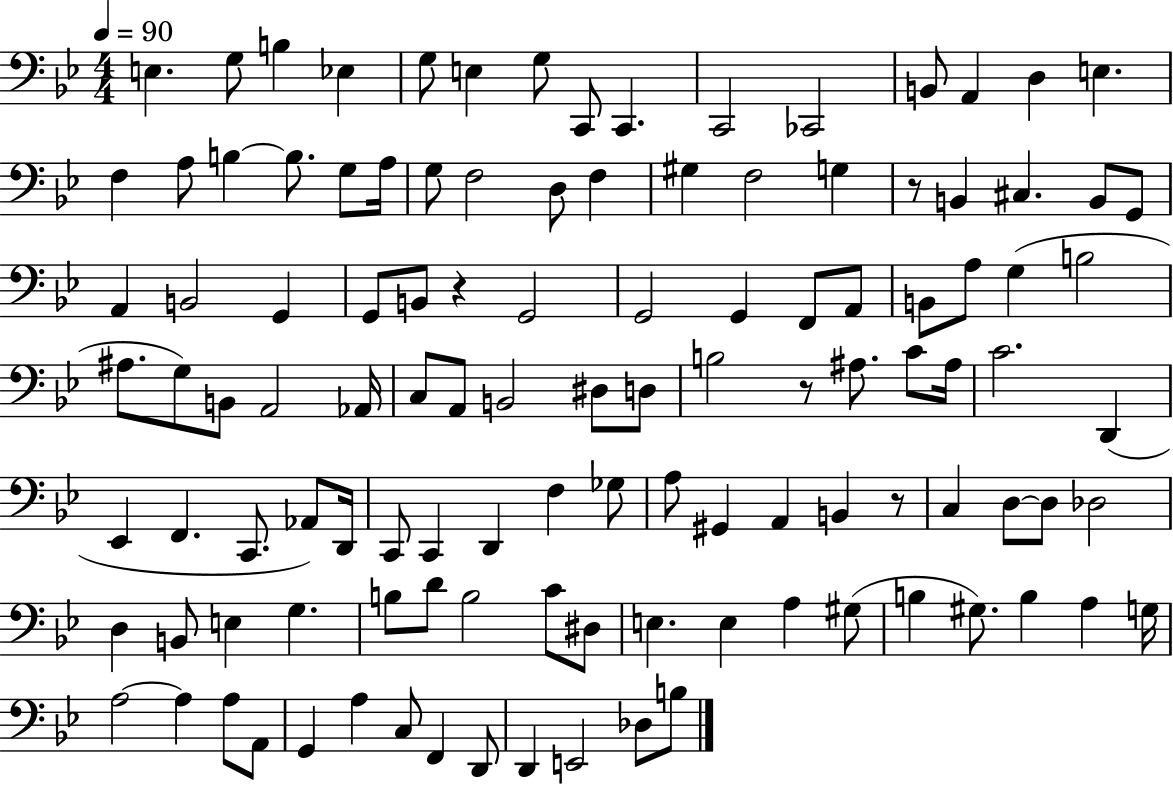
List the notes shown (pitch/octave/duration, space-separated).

E3/q. G3/e B3/q Eb3/q G3/e E3/q G3/e C2/e C2/q. C2/h Cb2/h B2/e A2/q D3/q E3/q. F3/q A3/e B3/q B3/e. G3/e A3/s G3/e F3/h D3/e F3/q G#3/q F3/h G3/q R/e B2/q C#3/q. B2/e G2/e A2/q B2/h G2/q G2/e B2/e R/q G2/h G2/h G2/q F2/e A2/e B2/e A3/e G3/q B3/h A#3/e. G3/e B2/e A2/h Ab2/s C3/e A2/e B2/h D#3/e D3/e B3/h R/e A#3/e. C4/e A#3/s C4/h. D2/q Eb2/q F2/q. C2/e. Ab2/e D2/s C2/e C2/q D2/q F3/q Gb3/e A3/e G#2/q A2/q B2/q R/e C3/q D3/e D3/e Db3/h D3/q B2/e E3/q G3/q. B3/e D4/e B3/h C4/e D#3/e E3/q. E3/q A3/q G#3/e B3/q G#3/e. B3/q A3/q G3/s A3/h A3/q A3/e A2/e G2/q A3/q C3/e F2/q D2/e D2/q E2/h Db3/e B3/e